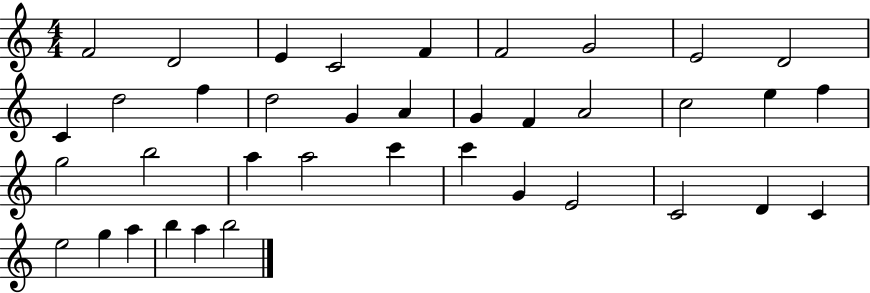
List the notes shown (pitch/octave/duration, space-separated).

F4/h D4/h E4/q C4/h F4/q F4/h G4/h E4/h D4/h C4/q D5/h F5/q D5/h G4/q A4/q G4/q F4/q A4/h C5/h E5/q F5/q G5/h B5/h A5/q A5/h C6/q C6/q G4/q E4/h C4/h D4/q C4/q E5/h G5/q A5/q B5/q A5/q B5/h